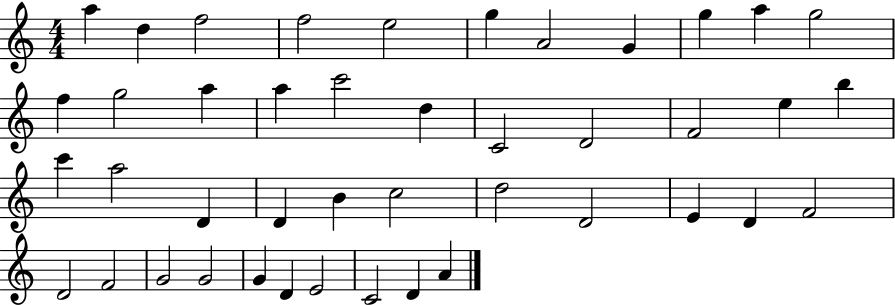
A5/q D5/q F5/h F5/h E5/h G5/q A4/h G4/q G5/q A5/q G5/h F5/q G5/h A5/q A5/q C6/h D5/q C4/h D4/h F4/h E5/q B5/q C6/q A5/h D4/q D4/q B4/q C5/h D5/h D4/h E4/q D4/q F4/h D4/h F4/h G4/h G4/h G4/q D4/q E4/h C4/h D4/q A4/q